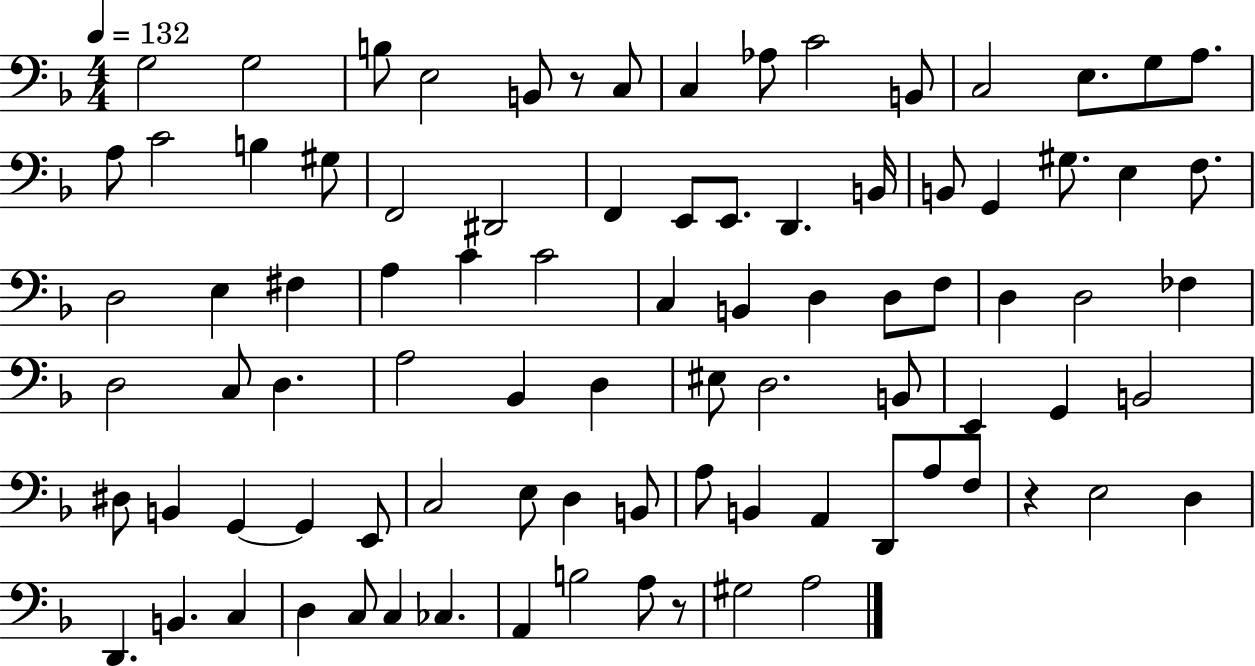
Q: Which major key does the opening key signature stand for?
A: F major